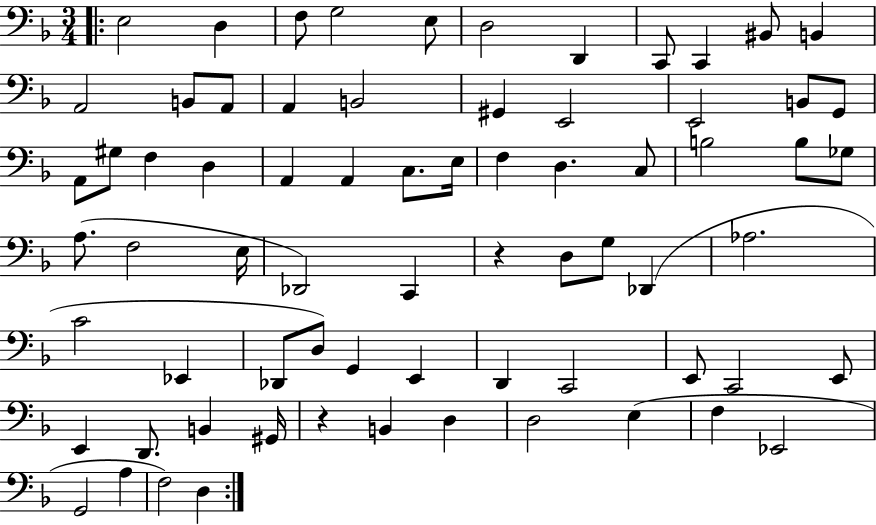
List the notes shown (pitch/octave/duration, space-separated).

E3/h D3/q F3/e G3/h E3/e D3/h D2/q C2/e C2/q B#2/e B2/q A2/h B2/e A2/e A2/q B2/h G#2/q E2/h E2/h B2/e G2/e A2/e G#3/e F3/q D3/q A2/q A2/q C3/e. E3/s F3/q D3/q. C3/e B3/h B3/e Gb3/e A3/e. F3/h E3/s Db2/h C2/q R/q D3/e G3/e Db2/q Ab3/h. C4/h Eb2/q Db2/e D3/e G2/q E2/q D2/q C2/h E2/e C2/h E2/e E2/q D2/e. B2/q G#2/s R/q B2/q D3/q D3/h E3/q F3/q Eb2/h G2/h A3/q F3/h D3/q